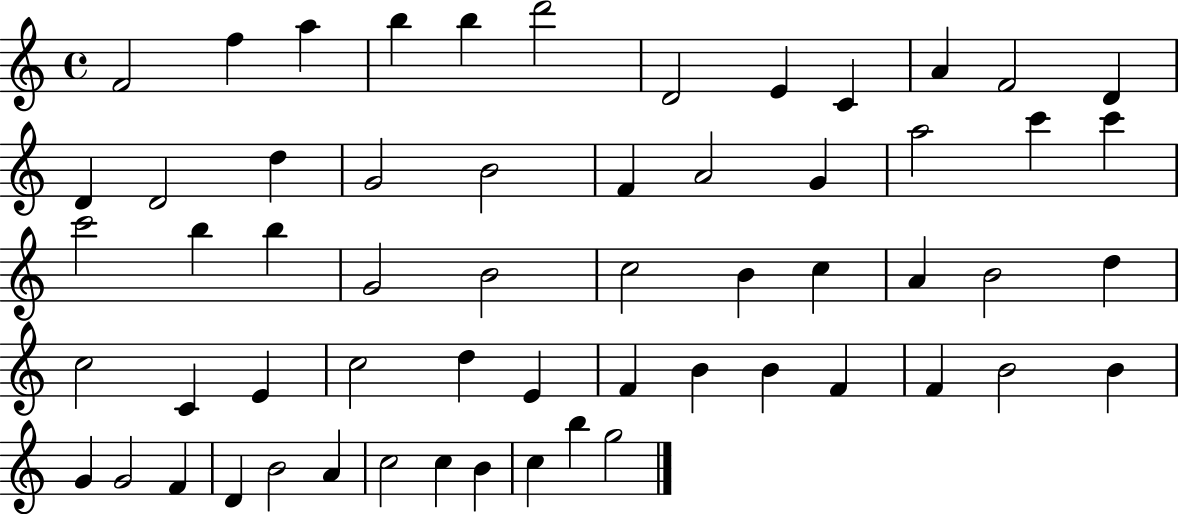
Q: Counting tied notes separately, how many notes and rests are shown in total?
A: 59